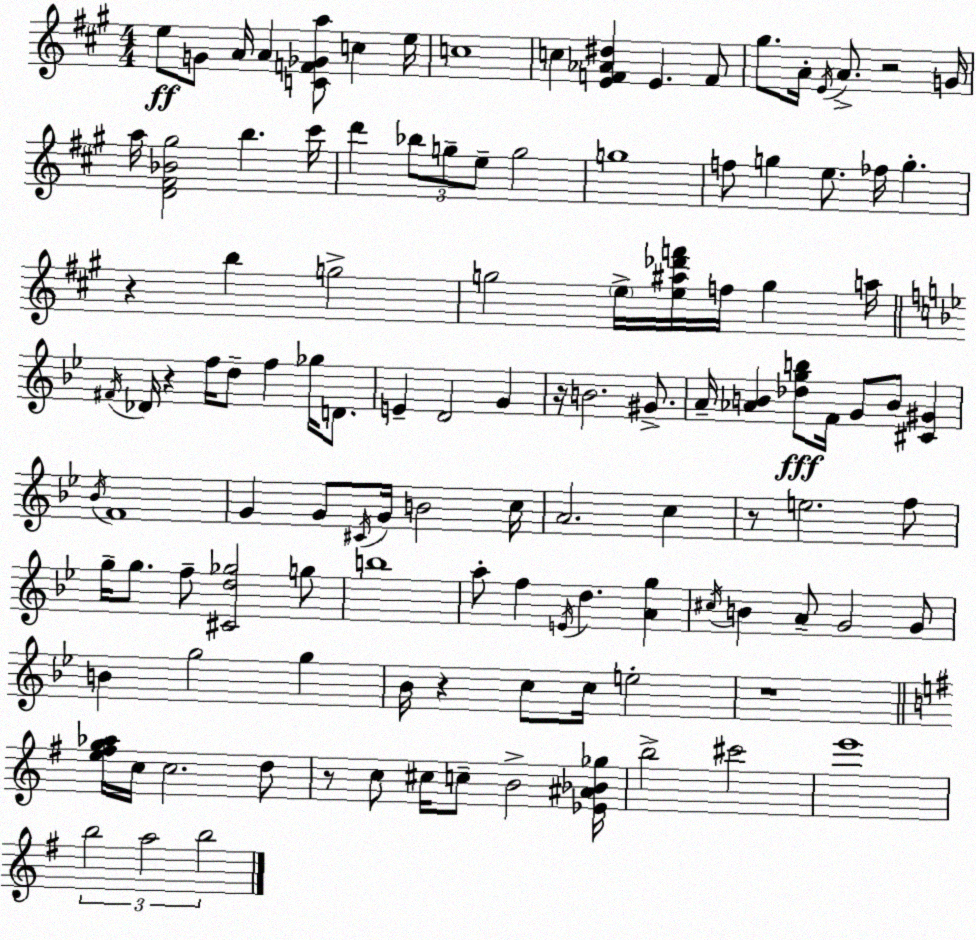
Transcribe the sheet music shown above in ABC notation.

X:1
T:
M:4/4
L:1/8
K:A
!ff!e =G A/2 A2 [=C=F_Ga] =c2 e/2 | =c8 | =c2 [E=F_A^d]2 E3 =F | g3/2 .A/2 {/E/2} !accent!A3/2 z4 =G/2 |
a/2 [DF_Bg]4 =b3 c'/2 | d'2 (3_b !tenuto!=g !tenuto!e =g4 | =g8 | =f =g2 e3/2 _f/2 .=g3 |
z2 b2 !accent!=g4 | =g4 !accent!e/2 [e^a_d'=f']/2 =f/2 =g2 =a/2 ||
K:Gm
{/^F/2} _D/2 z2 =f/2 !tenuto!=d =f2 _g/2 =D3/2 | !tenuto!=E2 D4 G2 | z/2 =B6 !accent!^G3/2 | !tenuto!A/2 [_A=B]2 !fff![_dg=b] F/2 G =B [^C^G]2 |
{/B/2} F8 | G2 G {/^C/2} G/2 =B4 =c/2 | A6 c2 | z =e6 f |
!tenuto!g/2 g3/2 !tenuto!f [^Cd_g]4 =g | =b8 | .a f2 {/=E/2} d3 [Ag]2 | {/^c/2} =B2 !tenuto!A G4 G |
=B2 g4 g2 | B/2 z2 c c/2 .=e4 | z8 ||
K:G
[efg_a]/2 c/2 c6 d | z c ^c/2 !tenuto!=c !accent!B4 [_E^A_B_g]/2 | !accent!b4 ^c'4 | e'8 |
(3b4 a4 b4 |]